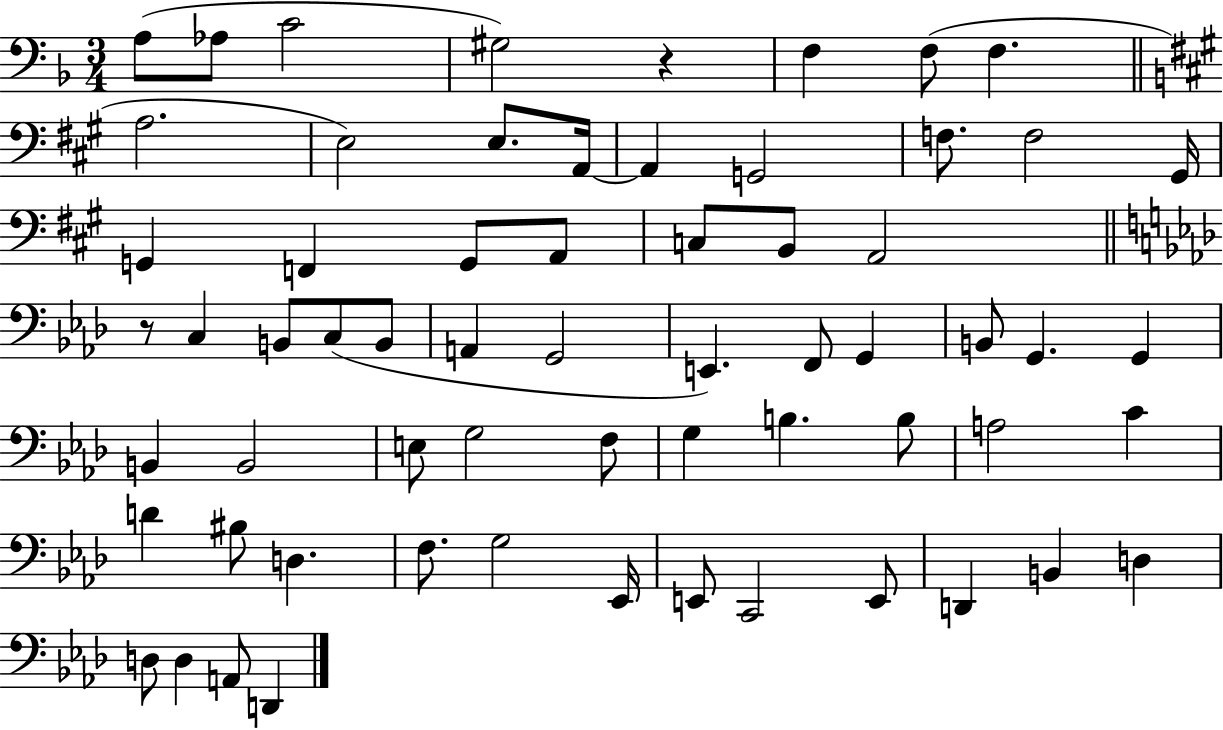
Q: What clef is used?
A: bass